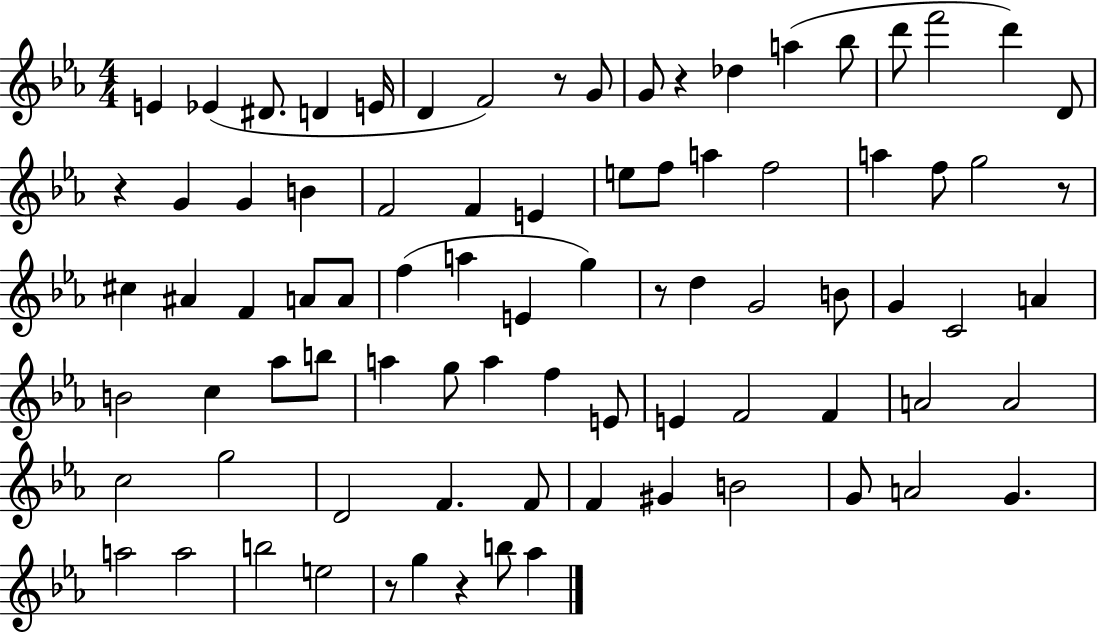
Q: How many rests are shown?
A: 7